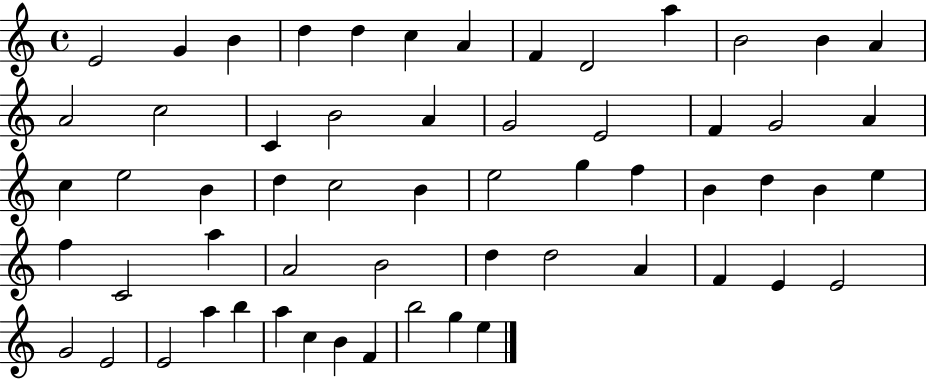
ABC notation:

X:1
T:
M:C
L:1/8
K:C
E4 G2 B2 | d2 d2 c2 A2 | F2 D4 a2 | B4 B2 A2 |
A4 c4 | C2 B4 A2 | G4 E4 | F2 G4 A2 |
c2 e4 B2 | d2 c4 B2 | e4 g2 f2 | B2 d2 B2 e2 |
f2 C4 a2 | A4 B4 | d2 d4 A2 | F2 E2 E4 |
G4 E4 | E4 a2 b2 | a2 c2 B2 F2 | b4 g2 e2 |]